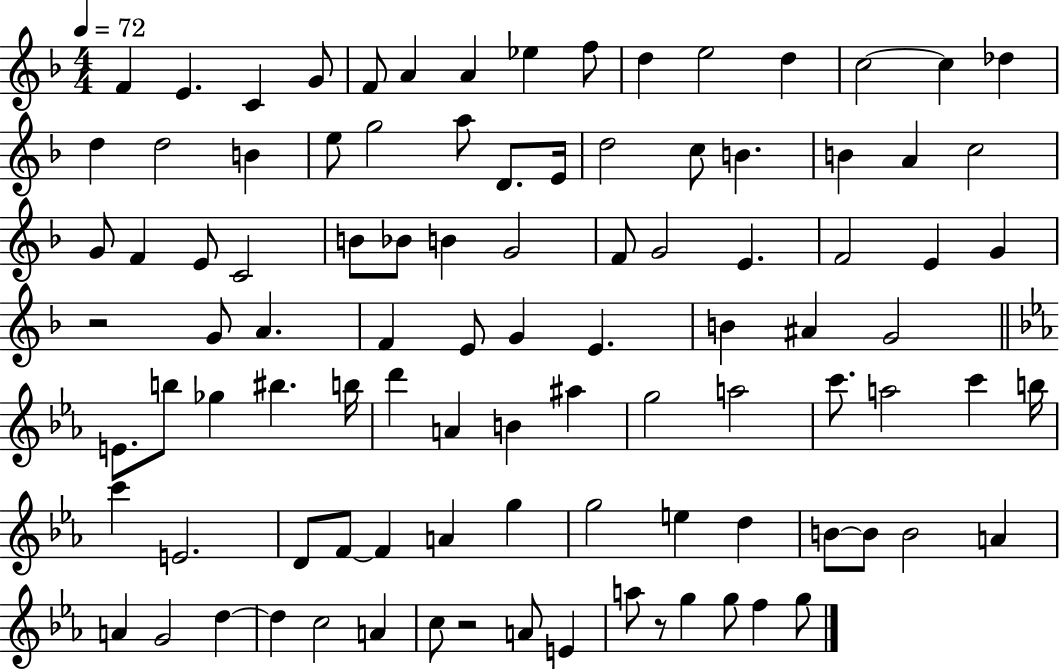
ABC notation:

X:1
T:
M:4/4
L:1/8
Q:1/4=72
K:F
F2 E3 C2 G | F A2 A2 _e2 f | d2 e4 d2 | c4- c2 _d2 |
d2 d4 =B2 | e g4 a D3/2 E/2 | d4 c =B3 | =B2 A2 c4 |
G F2 E C4 | =B _B =B2 G4 | F G4 E3 | F4 E2 G2 |
z4 G A3 | F2 E G2 E3 | =B2 ^A2 G4 ||
K:Eb
=E3/2 =b _g2 ^b3 =b/2 | d'2 =A2 =B2 ^a2 | g4 =a4 | c'3/2 =a4 c'2 =b/2 |
c'2 =E6 | D F- F2 =A2 g2 | g4 =e2 d2 | =B- =B =B4 =A2 |
=A2 G4 d2- | d2 c4 =A2 | c z4 =A =E2 | =a z g2 g f2 g |]